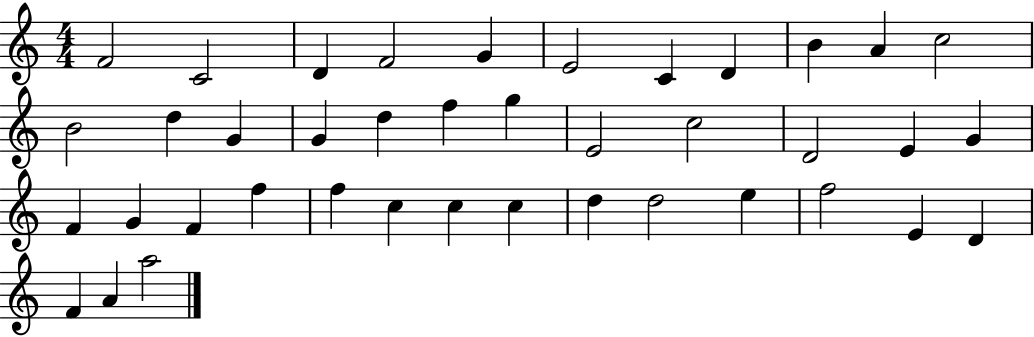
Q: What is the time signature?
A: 4/4